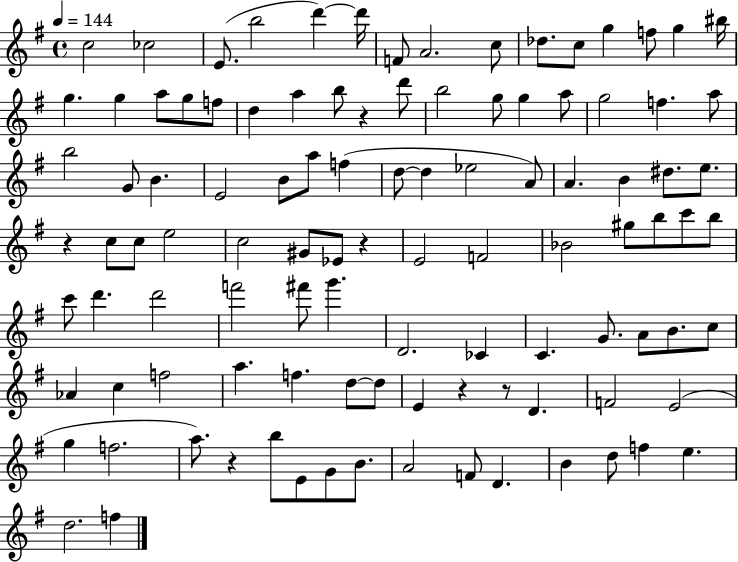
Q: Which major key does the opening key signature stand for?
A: G major